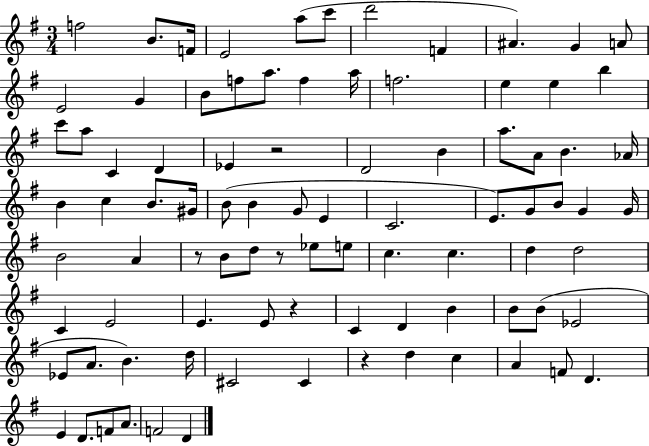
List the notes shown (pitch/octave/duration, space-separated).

F5/h B4/e. F4/s E4/h A5/e C6/e D6/h F4/q A#4/q. G4/q A4/e E4/h G4/q B4/e F5/e A5/e. F5/q A5/s F5/h. E5/q E5/q B5/q C6/e A5/e C4/q D4/q Eb4/q R/h D4/h B4/q A5/e. A4/e B4/q. Ab4/s B4/q C5/q B4/e. G#4/s B4/e B4/q G4/e E4/q C4/h. E4/e. G4/e B4/e G4/q G4/s B4/h A4/q R/e B4/e D5/e R/e Eb5/e E5/e C5/q. C5/q. D5/q D5/h C4/q E4/h E4/q. E4/e R/q C4/q D4/q B4/q B4/e B4/e Eb4/h Eb4/e A4/e. B4/q. D5/s C#4/h C#4/q R/q D5/q C5/q A4/q F4/e D4/q. E4/q D4/e. F4/e A4/e. F4/h D4/q